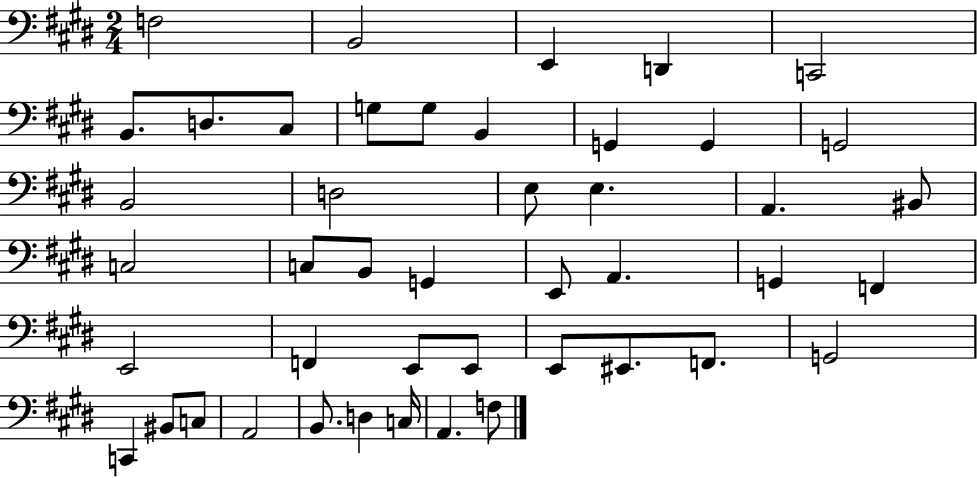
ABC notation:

X:1
T:
M:2/4
L:1/8
K:E clef=bass
=F,4 | B,,4 | E,,2 =D,,2 | =C,,4 |
B,,3/2 =D,3/2 C, | =G, =G, B,,2 | =G,,2 =G,,2 | =G,,4 |
B,,4 | =D,4 | E, E,3 | A,,3 ^B,, |
=C,4 | =C, B,, =G,,2 | E,, A,,3 | =G,,2 =F,,2 |
E,,4 | =F,,2 E,, E,, | E,, ^E,,3/2 =F,,3/2 | =G,,4 |
=C,,2 ^B,, =C, | A,,4 | B,,3/2 =D,2 =C,/2 | A,,3 =F, |]